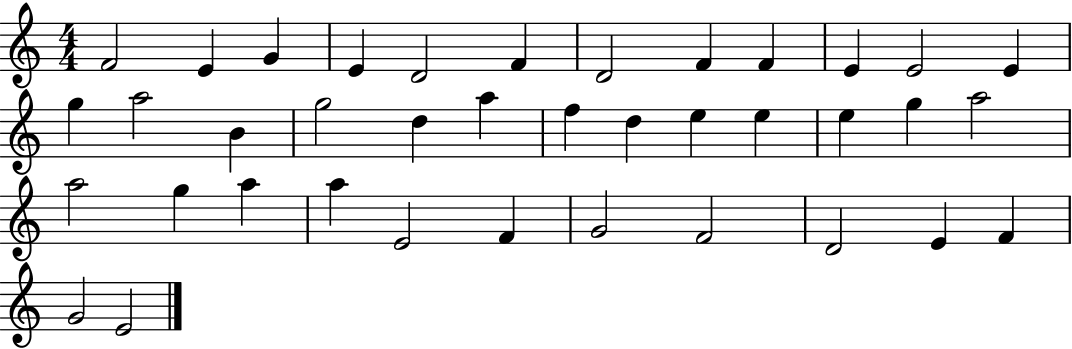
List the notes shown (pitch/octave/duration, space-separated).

F4/h E4/q G4/q E4/q D4/h F4/q D4/h F4/q F4/q E4/q E4/h E4/q G5/q A5/h B4/q G5/h D5/q A5/q F5/q D5/q E5/q E5/q E5/q G5/q A5/h A5/h G5/q A5/q A5/q E4/h F4/q G4/h F4/h D4/h E4/q F4/q G4/h E4/h